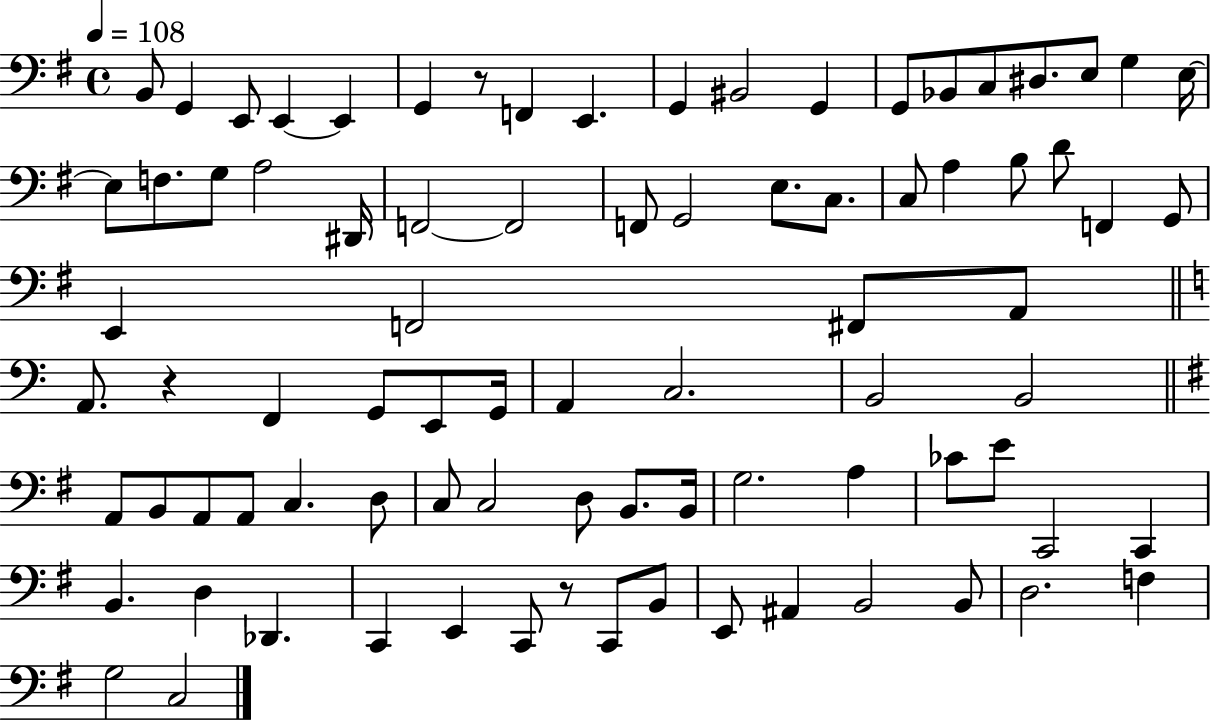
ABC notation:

X:1
T:
M:C
L:1/8
Q:1/4=108
K:G clef=bass
B,, G,,2 E,, E,,2- E,,2 | G,,2 z =F,,2 E,,3 | G,,2 ^B,,4 G,,2 | G,, _B,, C, ^D,3/2 E, G,2 E,/2- |
E, =F,3/2 G, A,4 ^D,,/2 | =F,,4- =F,,4 | =F,, G,,4 E,3/2 C,3/2 | C, A,2 B, D =F,,2 G,, |
E,,2 =F,,4 ^F,, A,, ||
K:Am clef=bass
A,,3/2 z2 F,,2 G,, E,, G,,/2 | A,,2 C,6 | B,,4 B,,4 ||
K:G clef=bass
A,, B,, A,, A,, C,3 D, | C, C,4 D, B,,3/2 B,,/2 | G,6 A,2 | _C E =C,,4 =C,,2 |
B,,3 D,2 _D,,3 | C,,2 E,,2 C,, z C,, B,, | E,, ^A,,2 B,,4 B,, | D,6 =F,2 |
G,4 C,4 |]